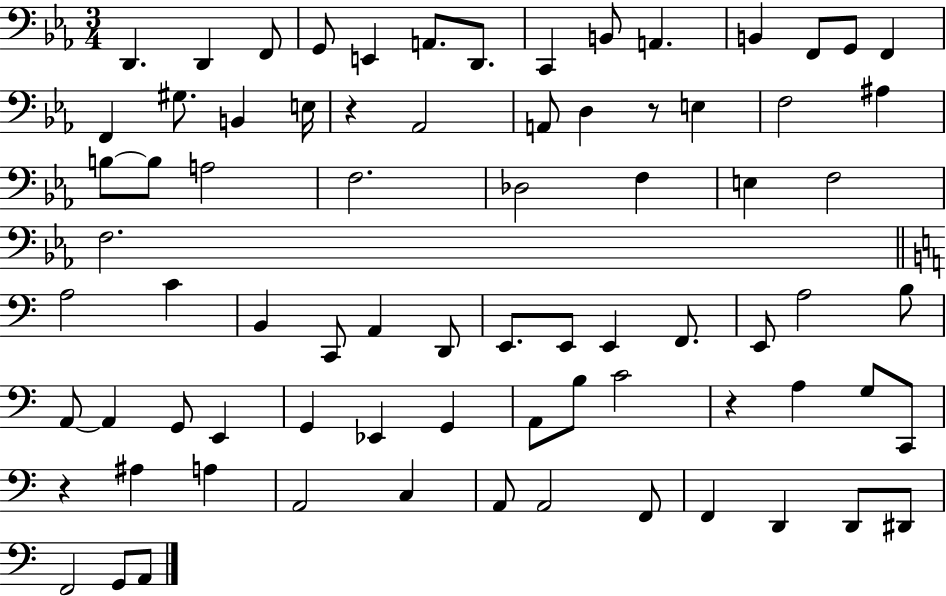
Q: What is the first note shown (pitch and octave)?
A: D2